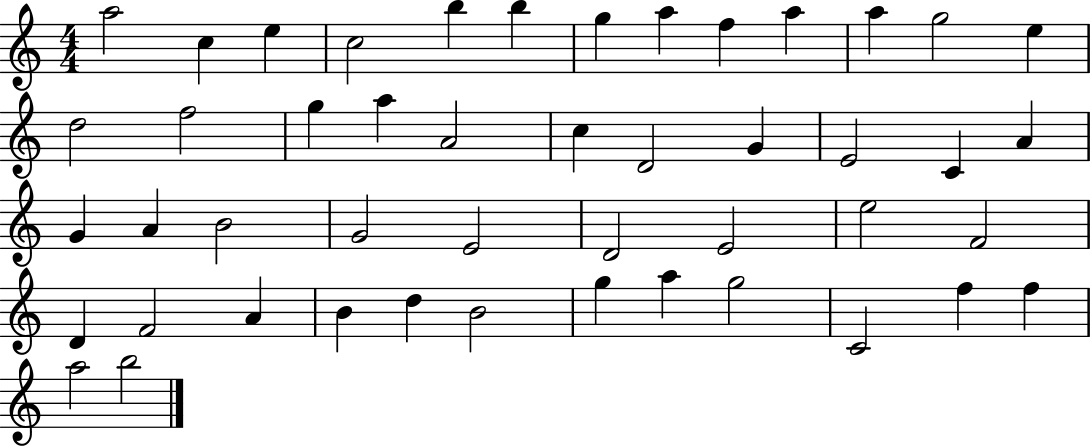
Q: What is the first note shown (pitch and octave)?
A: A5